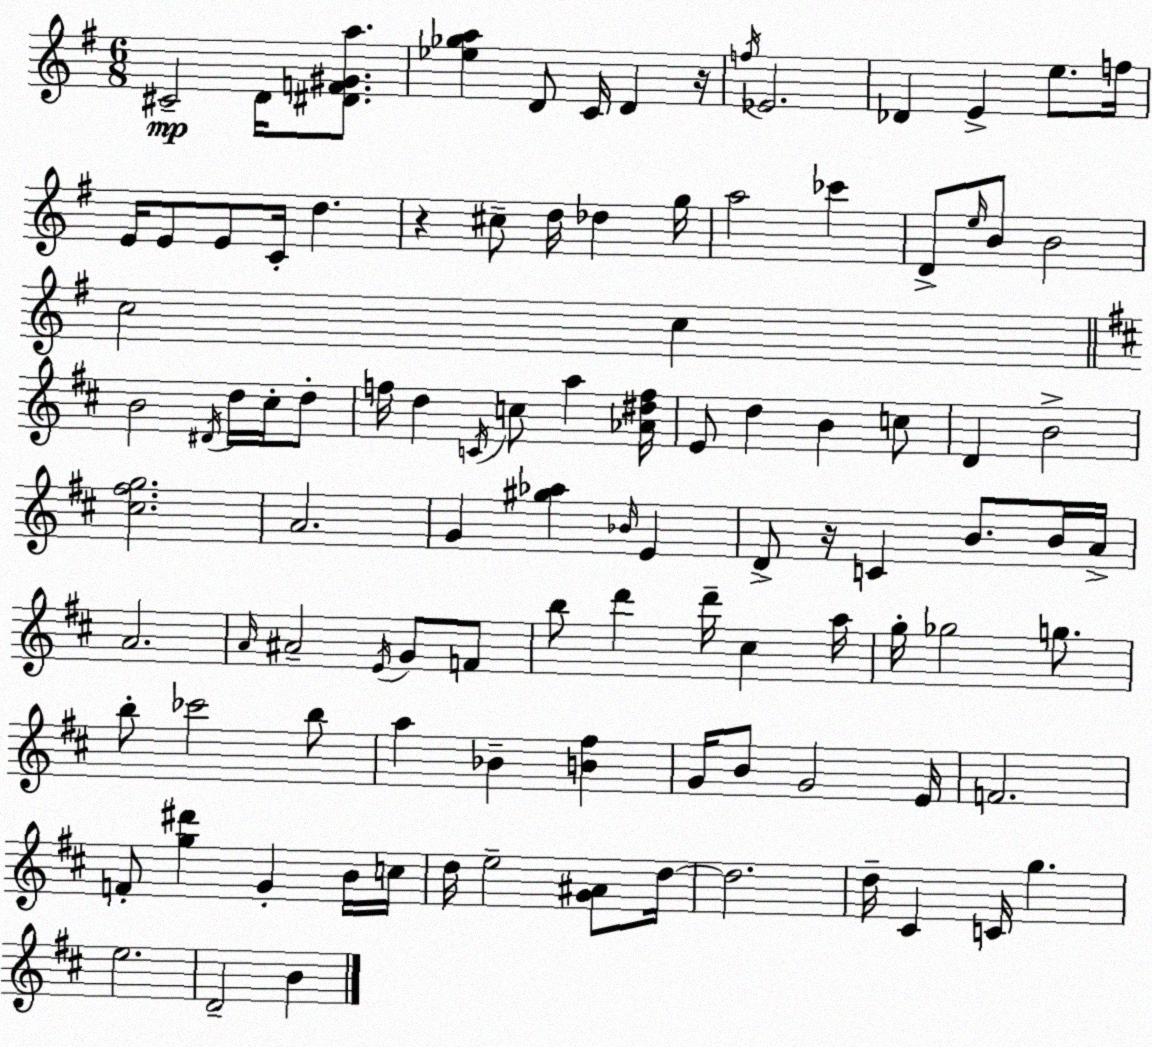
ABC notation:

X:1
T:
M:6/8
L:1/8
K:Em
!mp!!tenuto!^C4 D/2 [^D=F^Ga]3/2 | [_e_ga]2 D C/2 D2 z/2 | {/=f/2} _E6 | _D2 !accent!E2 e3/2 =f/2 |
E/2 E E .C/2 d3 | z2 !tenuto!^c d/2 _d2 g/2 | a4 _c'2 | !accent!D {e/2} B B4 |
c4 c2 ||
K:D
B4 {/^D/2} =d/2 .c/2 .=d | =f/2 d2 {/=C/2} =c a2 [_A^d=f]/2 | E d2 B2 =c | D2 !accent!B4 |
[cfg]6 | A6 | G2 [^g_a]2 {_B/2} E2 | !accent!D z/2 =C2 B3/2 B/2 !accent!A/2 |
A6 | {A/2} !tenuto!^A4 {/E/2} G =F | b d'2 !tenuto!d'/2 c2 a/2 | .g/2 _g4 =g3/2 |
.b _c'4 b | a2 !tenuto!_B2 [=Bf]2 | G/2 B G4 E/2 | =F6 |
.=F [g^d']2 .G2 B/2 =c/2 | d/2 !tenuto!e4 [G^A] d/2- | d6 | !tenuto!d/2 C2 =C/2 g3 |
e6 | !tenuto!D4 B2 |]